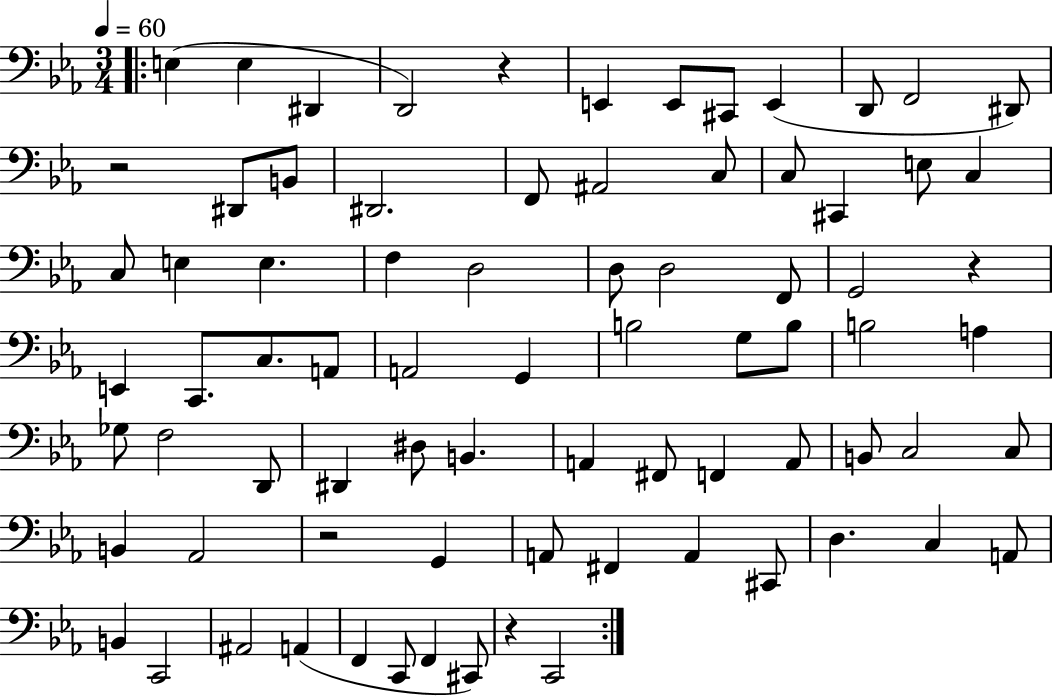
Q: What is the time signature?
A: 3/4